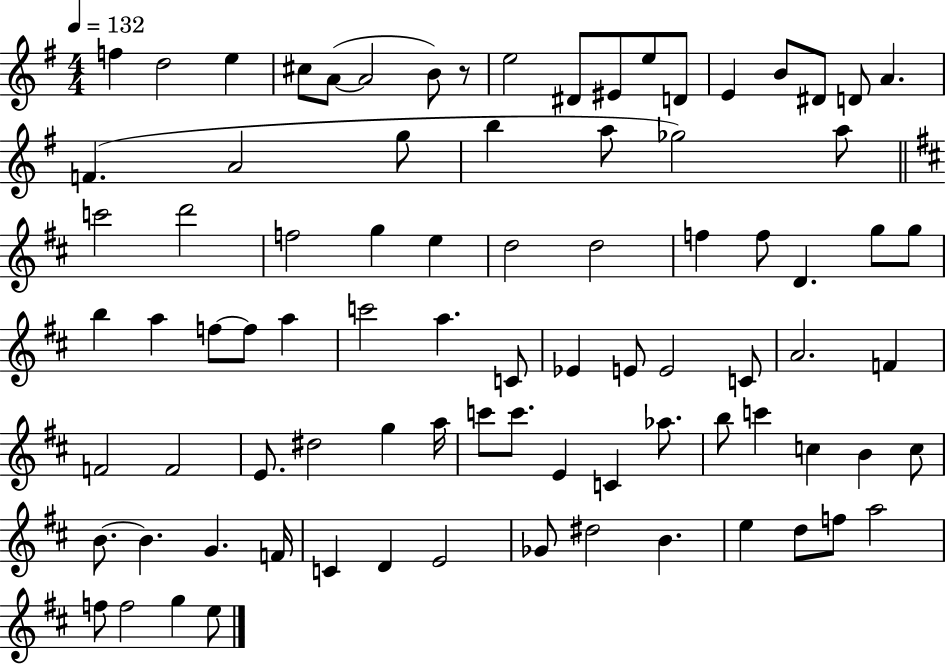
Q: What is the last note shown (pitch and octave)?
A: E5